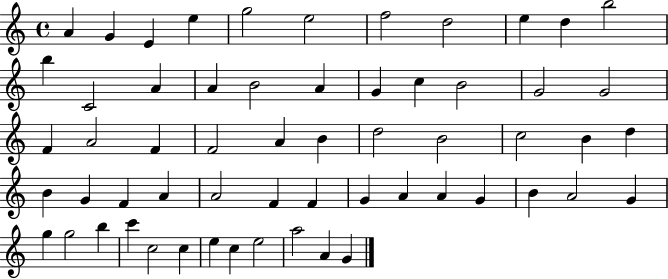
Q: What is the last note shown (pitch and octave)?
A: G4